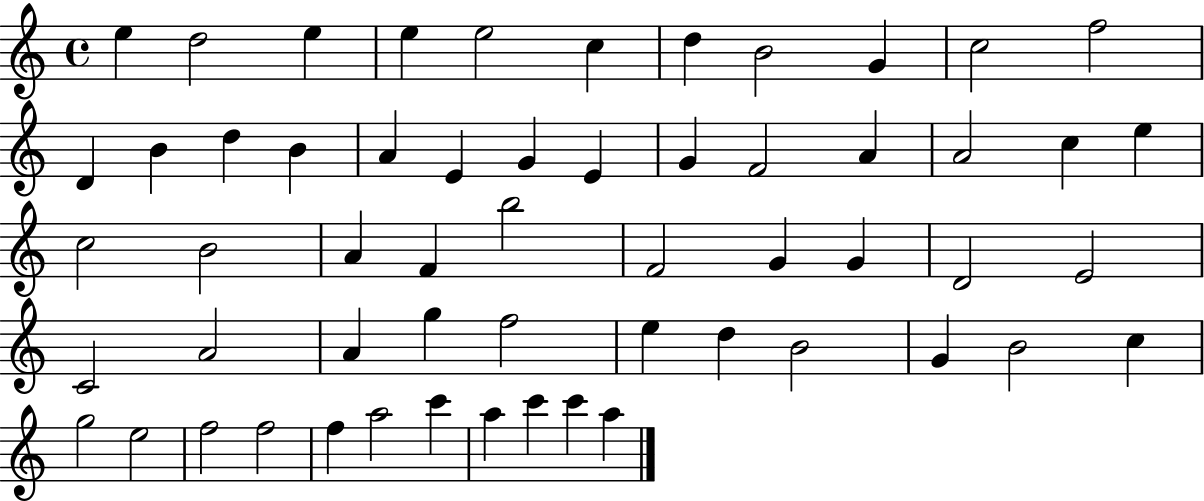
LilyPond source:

{
  \clef treble
  \time 4/4
  \defaultTimeSignature
  \key c \major
  e''4 d''2 e''4 | e''4 e''2 c''4 | d''4 b'2 g'4 | c''2 f''2 | \break d'4 b'4 d''4 b'4 | a'4 e'4 g'4 e'4 | g'4 f'2 a'4 | a'2 c''4 e''4 | \break c''2 b'2 | a'4 f'4 b''2 | f'2 g'4 g'4 | d'2 e'2 | \break c'2 a'2 | a'4 g''4 f''2 | e''4 d''4 b'2 | g'4 b'2 c''4 | \break g''2 e''2 | f''2 f''2 | f''4 a''2 c'''4 | a''4 c'''4 c'''4 a''4 | \break \bar "|."
}